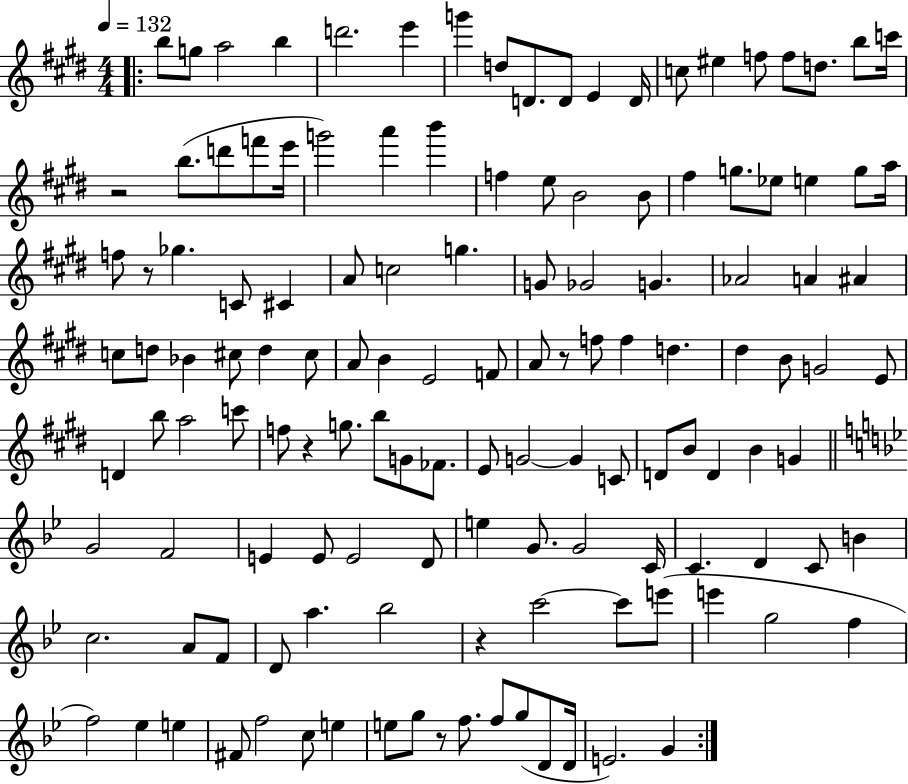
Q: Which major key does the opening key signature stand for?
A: E major